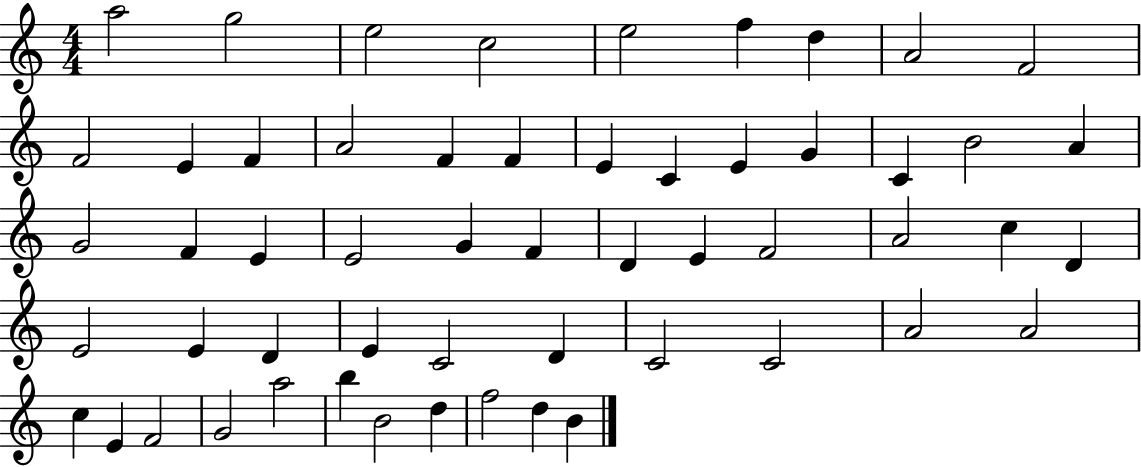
X:1
T:
M:4/4
L:1/8
K:C
a4 g4 | e4 c4 | e4 f2 d2 | A4 F4 |
F4 E2 F2 | A4 F2 F2 | E2 C2 E2 G2 | C2 B4 A2 |
G4 F2 E2 | E4 G2 F2 | D2 E2 F4 | A4 c2 D2 |
E4 E2 D2 | E2 C4 D2 | C4 C4 | A4 A4 |
c2 E2 F4 | G4 a4 | b2 B4 d2 | f4 d2 B2 |]